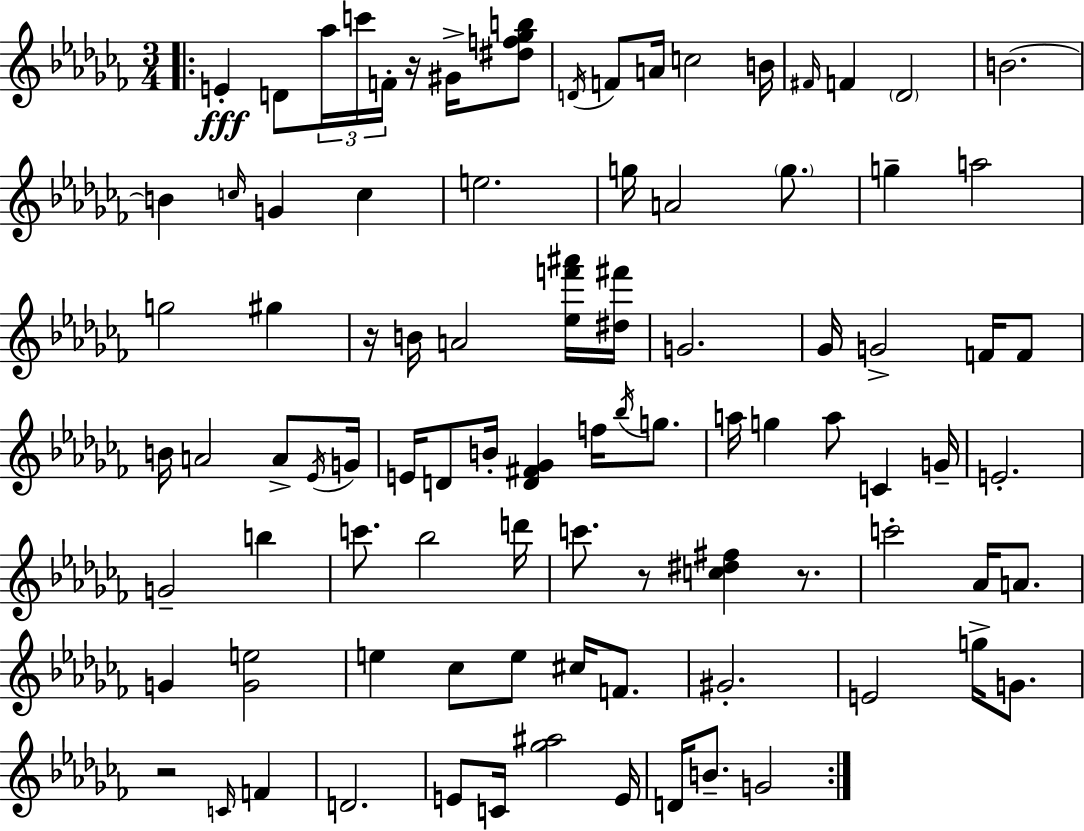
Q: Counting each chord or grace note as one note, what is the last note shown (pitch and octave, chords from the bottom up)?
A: G4